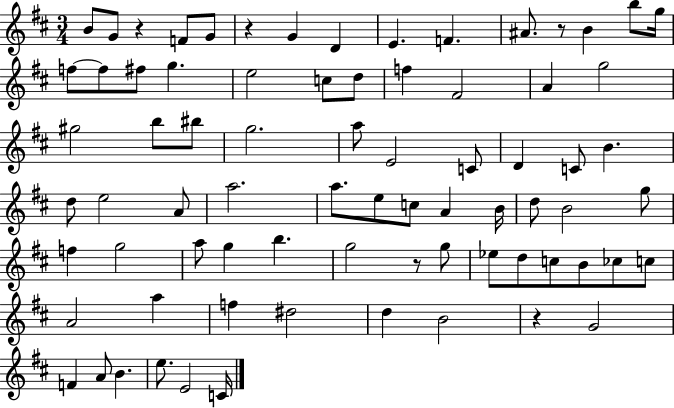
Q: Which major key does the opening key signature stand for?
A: D major